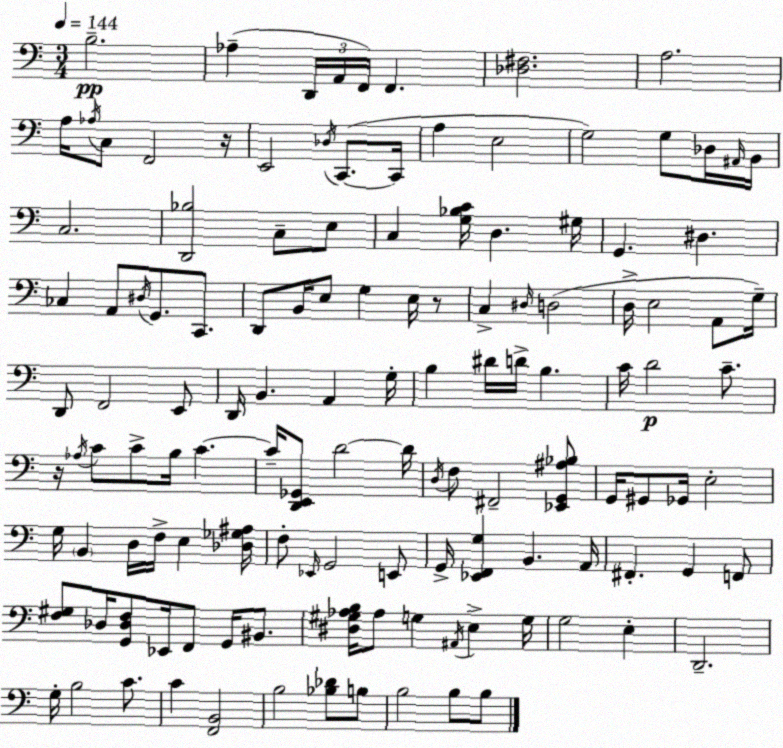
X:1
T:
M:3/4
L:1/8
Q:1/4=144
K:C clef=bass
!pp!!tenuto!B,6 | (!tenuto!_A,2 (3D,,/2 =A,,/2 F,,/2) F,,3 | [_D,^F,]6 | A,6 |
A,/2 {/_A,/2} C, F,,4 z/2 | E,,4 {/_D,/2} (C,,3/2- C,,/2 | A,2 E,4 | G,4) G, _D,/2 {^A,,/2} B,,/2 |
C,6 | [D,,_B,]4 !tenuto!C, E, | C,2 [G,_B,C]/2 D,3 ^G,/2 | G,,3 ^D,3 |
_C,2 A,, {/^D,/2} G,,3/2 =C,,3/2 | D,, B,,/2 E, G,2 E,/2 z | !accent!C,2 {^D,/2} (=D,4 | !accent!D,/2 E,4 A,, !tenuto!G,/2) |
D,, F,,4 E,, | D,,/2 B,,3 A,,2 .G,/2 | B,2 ^D/2 !accent!=D/2 B,3 | C/2 !p!D4 !tenuto!C3/2 |
z/2 {/_A,/2} C !accent!C B,/2 C3- | !tenuto!C/2 [D,,E,,_G,,] D4- D/2 | {/D,/2} F, !tenuto!^F,,4 [_E,,G,,^A,_B,] | G,,/2 ^G,, _G,,/2 .E,4 |
G,/2 B,,2 D,/2 !accent!F,/2 E,2 [_D,_G,^A,]/2 | .F, {_E,,/2} G,,4 =E,, | !accent!G,,/2 [_E,,F,,G,]2 B,,3 A,,/2 | .^F,,3 G,,2 =F,, |
[F,^G,] _D,/2 [=G,,_D,F,] _E,,/2 F,, =G,,/2 ^B,,3/2 | [^D,^G,_A,B,]/2 _A, =G,2 {/^A,,/2} !accent!E,2 =G,/2 | G,4 .E,2 | !tenuto!D,,6 |
.G,/2 B,4 C3/2 | C2 [F,,B,,]4 | B,4 [_B,_D] =B, | B,4 B, B, |]